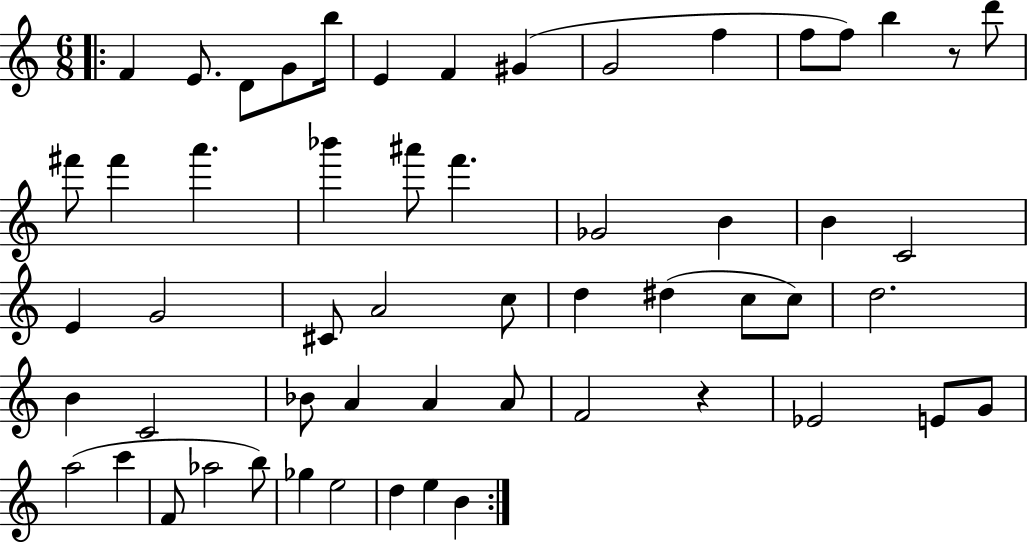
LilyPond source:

{
  \clef treble
  \numericTimeSignature
  \time 6/8
  \key c \major
  \repeat volta 2 { \bar ".|:" f'4 e'8. d'8 g'8 b''16 | e'4 f'4 gis'4( | g'2 f''4 | f''8 f''8) b''4 r8 d'''8 | \break fis'''8 fis'''4 a'''4. | bes'''4 ais'''8 f'''4. | ges'2 b'4 | b'4 c'2 | \break e'4 g'2 | cis'8 a'2 c''8 | d''4 dis''4( c''8 c''8) | d''2. | \break b'4 c'2 | bes'8 a'4 a'4 a'8 | f'2 r4 | ees'2 e'8 g'8 | \break a''2( c'''4 | f'8 aes''2 b''8) | ges''4 e''2 | d''4 e''4 b'4 | \break }
}